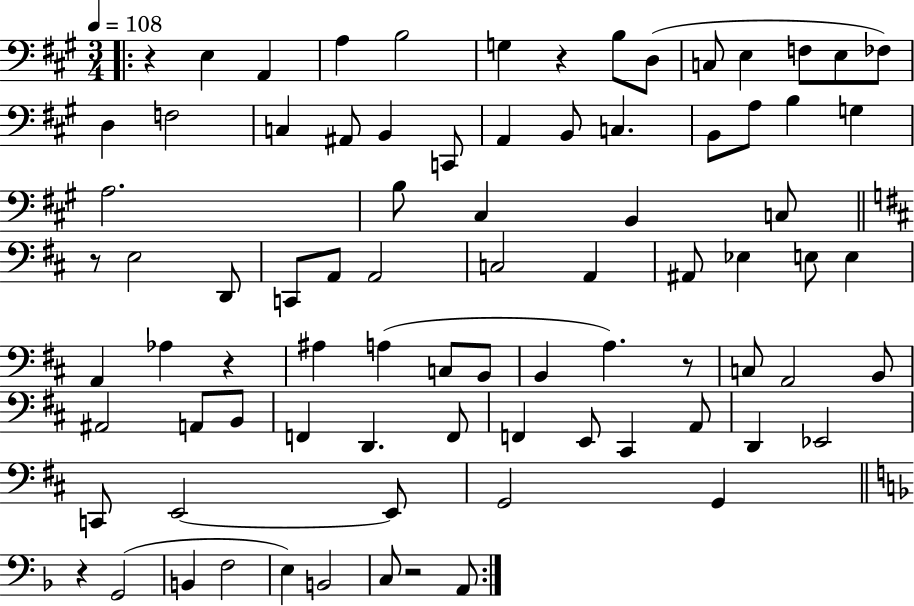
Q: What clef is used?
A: bass